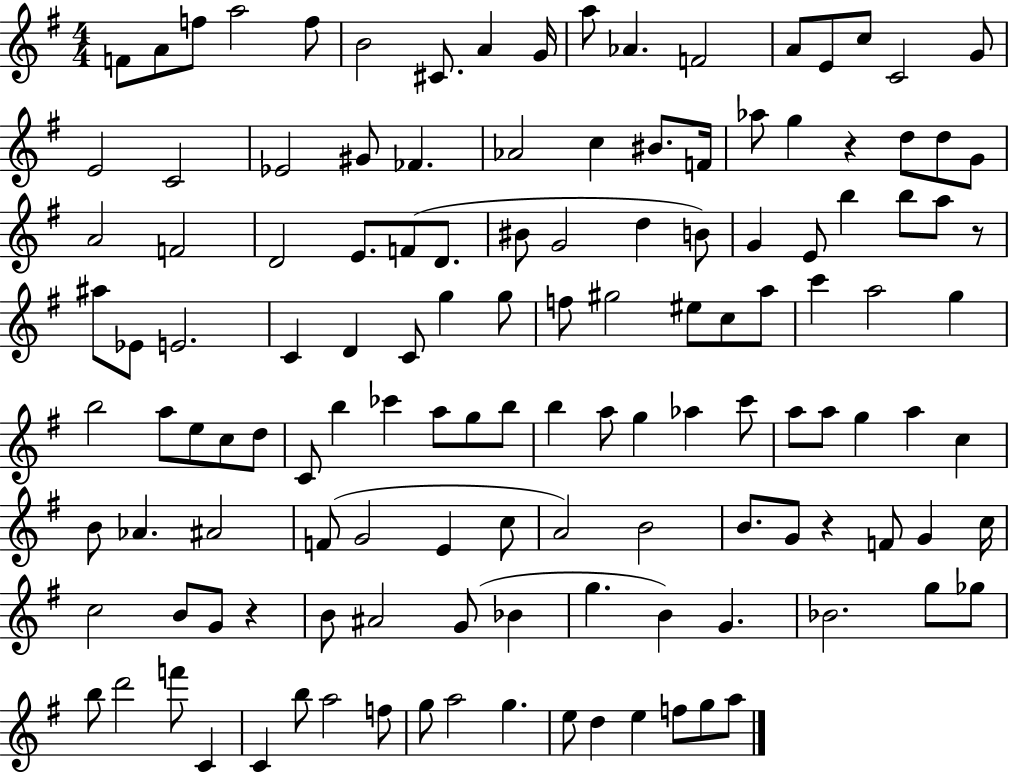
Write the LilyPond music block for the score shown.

{
  \clef treble
  \numericTimeSignature
  \time 4/4
  \key g \major
  f'8 a'8 f''8 a''2 f''8 | b'2 cis'8. a'4 g'16 | a''8 aes'4. f'2 | a'8 e'8 c''8 c'2 g'8 | \break e'2 c'2 | ees'2 gis'8 fes'4. | aes'2 c''4 bis'8. f'16 | aes''8 g''4 r4 d''8 d''8 g'8 | \break a'2 f'2 | d'2 e'8. f'8( d'8. | bis'8 g'2 d''4 b'8) | g'4 e'8 b''4 b''8 a''8 r8 | \break ais''8 ees'8 e'2. | c'4 d'4 c'8 g''4 g''8 | f''8 gis''2 eis''8 c''8 a''8 | c'''4 a''2 g''4 | \break b''2 a''8 e''8 c''8 d''8 | c'8 b''4 ces'''4 a''8 g''8 b''8 | b''4 a''8 g''4 aes''4 c'''8 | a''8 a''8 g''4 a''4 c''4 | \break b'8 aes'4. ais'2 | f'8( g'2 e'4 c''8 | a'2) b'2 | b'8. g'8 r4 f'8 g'4 c''16 | \break c''2 b'8 g'8 r4 | b'8 ais'2 g'8( bes'4 | g''4. b'4) g'4. | bes'2. g''8 ges''8 | \break b''8 d'''2 f'''8 c'4 | c'4 b''8 a''2 f''8 | g''8 a''2 g''4. | e''8 d''4 e''4 f''8 g''8 a''8 | \break \bar "|."
}